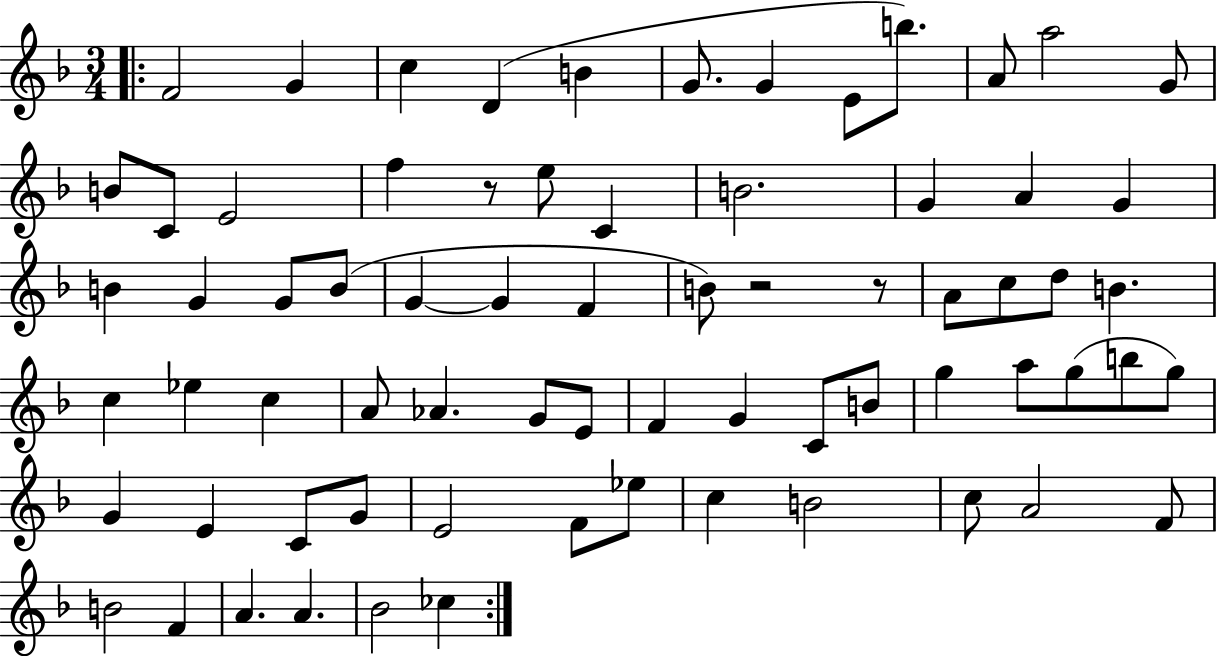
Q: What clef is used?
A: treble